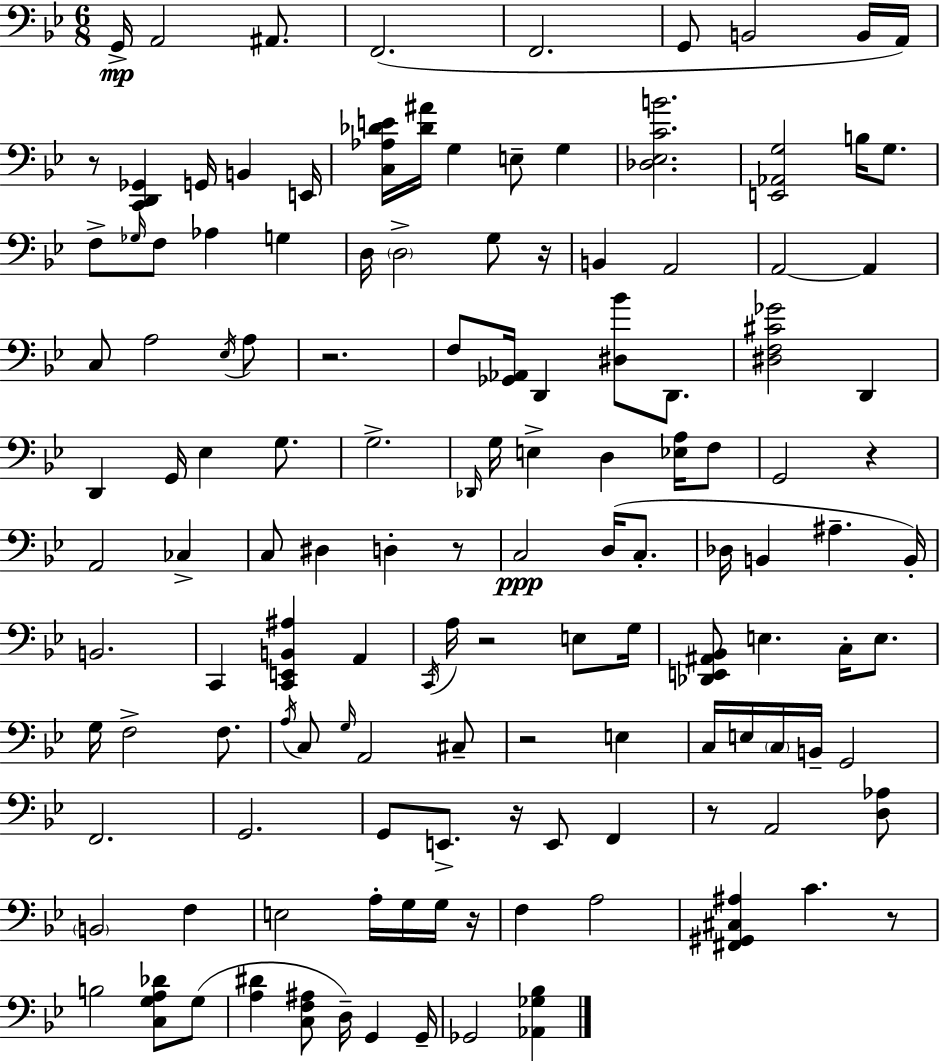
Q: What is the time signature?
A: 6/8